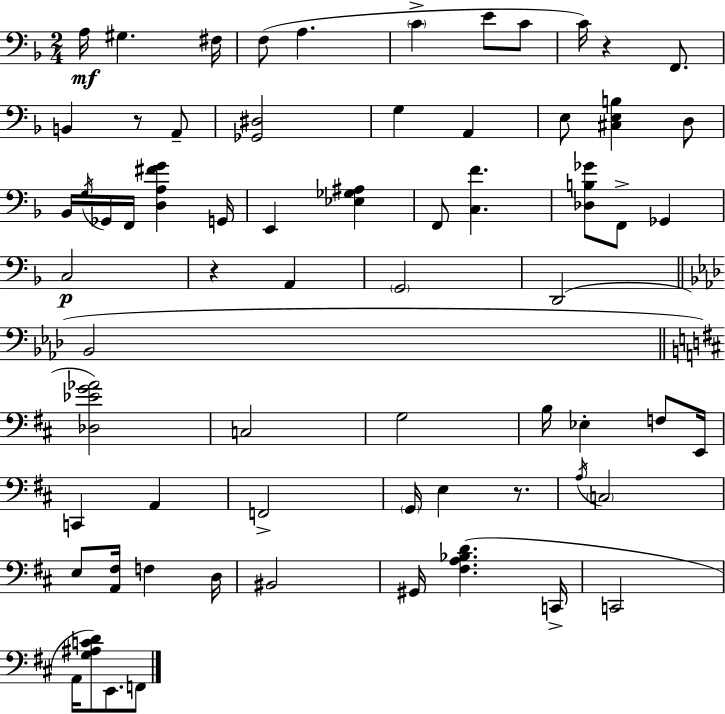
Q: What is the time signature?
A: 2/4